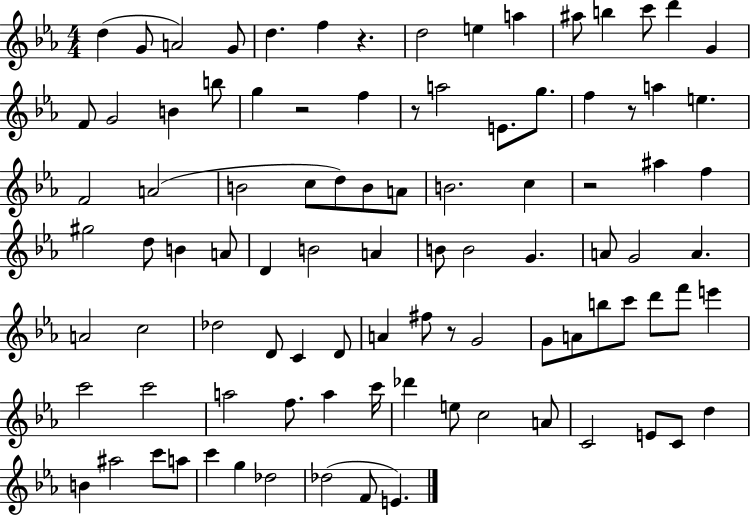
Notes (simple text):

D5/q G4/e A4/h G4/e D5/q. F5/q R/q. D5/h E5/q A5/q A#5/e B5/q C6/e D6/q G4/q F4/e G4/h B4/q B5/e G5/q R/h F5/q R/e A5/h E4/e. G5/e. F5/q R/e A5/q E5/q. F4/h A4/h B4/h C5/e D5/e B4/e A4/e B4/h. C5/q R/h A#5/q F5/q G#5/h D5/e B4/q A4/e D4/q B4/h A4/q B4/e B4/h G4/q. A4/e G4/h A4/q. A4/h C5/h Db5/h D4/e C4/q D4/e A4/q F#5/e R/e G4/h G4/e A4/e B5/e C6/e D6/e F6/e E6/q C6/h C6/h A5/h F5/e. A5/q C6/s Db6/q E5/e C5/h A4/e C4/h E4/e C4/e D5/q B4/q A#5/h C6/e A5/e C6/q G5/q Db5/h Db5/h F4/e E4/q.